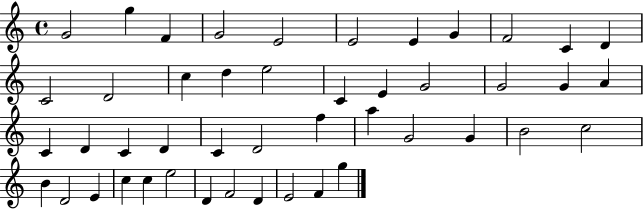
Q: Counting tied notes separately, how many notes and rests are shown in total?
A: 46